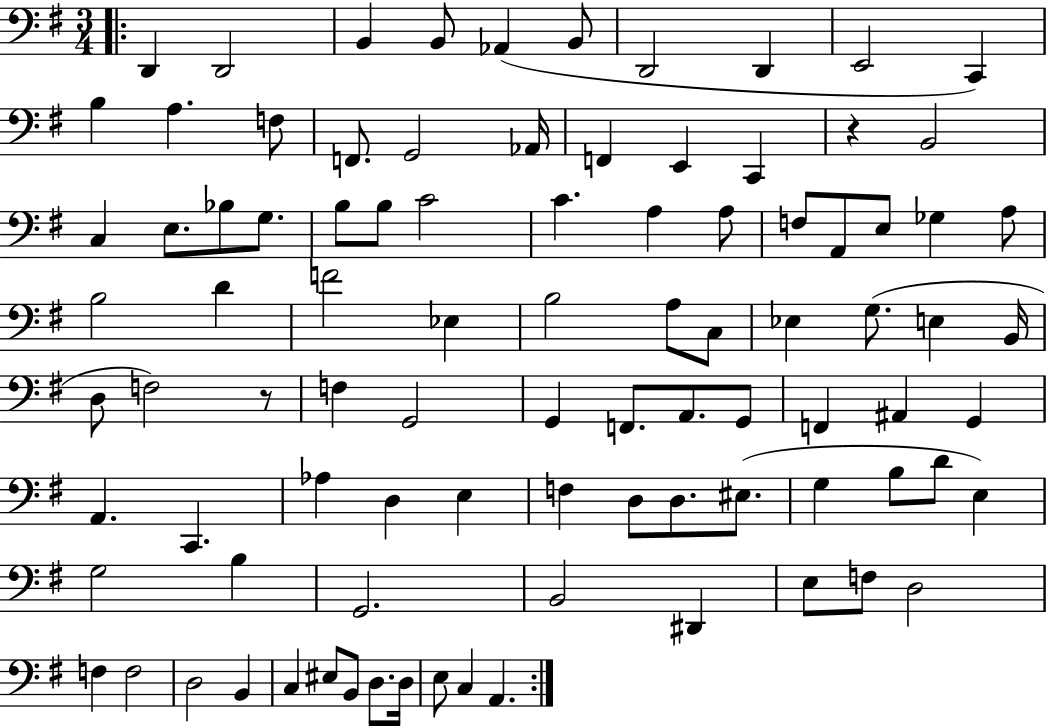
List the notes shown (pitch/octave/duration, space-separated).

D2/q D2/h B2/q B2/e Ab2/q B2/e D2/h D2/q E2/h C2/q B3/q A3/q. F3/e F2/e. G2/h Ab2/s F2/q E2/q C2/q R/q B2/h C3/q E3/e. Bb3/e G3/e. B3/e B3/e C4/h C4/q. A3/q A3/e F3/e A2/e E3/e Gb3/q A3/e B3/h D4/q F4/h Eb3/q B3/h A3/e C3/e Eb3/q G3/e. E3/q B2/s D3/e F3/h R/e F3/q G2/h G2/q F2/e. A2/e. G2/e F2/q A#2/q G2/q A2/q. C2/q. Ab3/q D3/q E3/q F3/q D3/e D3/e. E#3/e. G3/q B3/e D4/e E3/q G3/h B3/q G2/h. B2/h D#2/q E3/e F3/e D3/h F3/q F3/h D3/h B2/q C3/q E#3/e B2/e D3/e. D3/s E3/e C3/q A2/q.